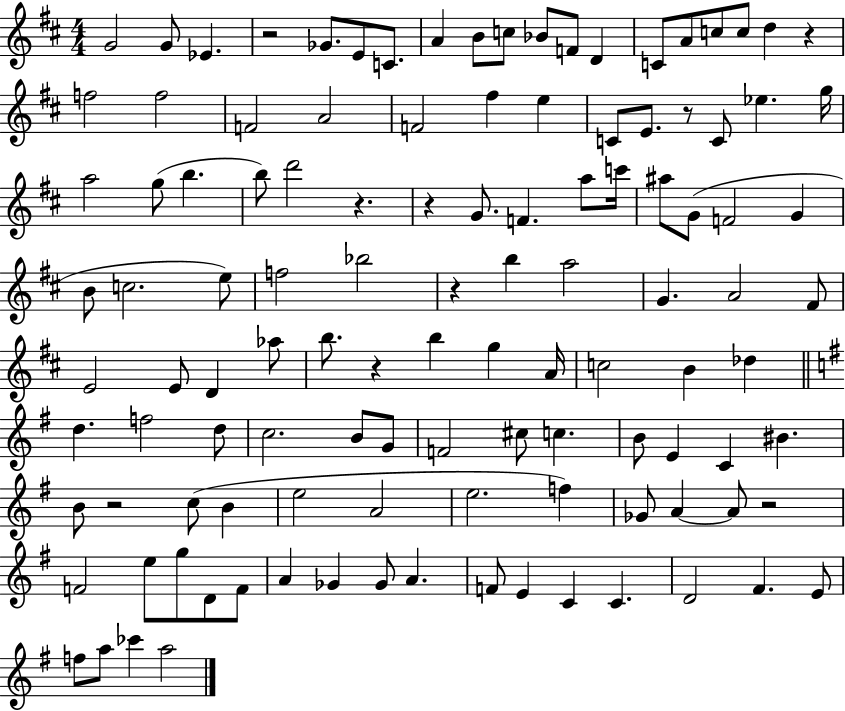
X:1
T:
M:4/4
L:1/8
K:D
G4 G _E3 | z4 _G3/2 E =C3/2 | A2 B =c _B =F D2 | =C A =c =c d2 z2 |
=f4 =f4 | =F4 A4 | =F4 ^f2 e2 | =C E3/2 z =C _e3 g/2 |
a4 (g b3 | b) d'4 z3 | z2 G3/2 =F3 a =c'/2 | ^a (G =F4 G2 |
B =c6 e) | =f4 _b4 | z2 b2 a4 | G3 A4 F |
E4 E D2 _a | b3/2 z2 b2 g2 A/2 | =c4 B2 _d2 ||
K:G
d3 =f4 d | c6 B G | =F4 ^c =c3 | B E2 C2 ^B3 |
B z4 (c B2 | e4 A4 | e6 =f2) | _G A2- A z4 |
=F4 e g D =F | A2 _G2 _G A3 | =F E2 C2 C3 | D4 F3 E |
=f a _c'2 a4 |]